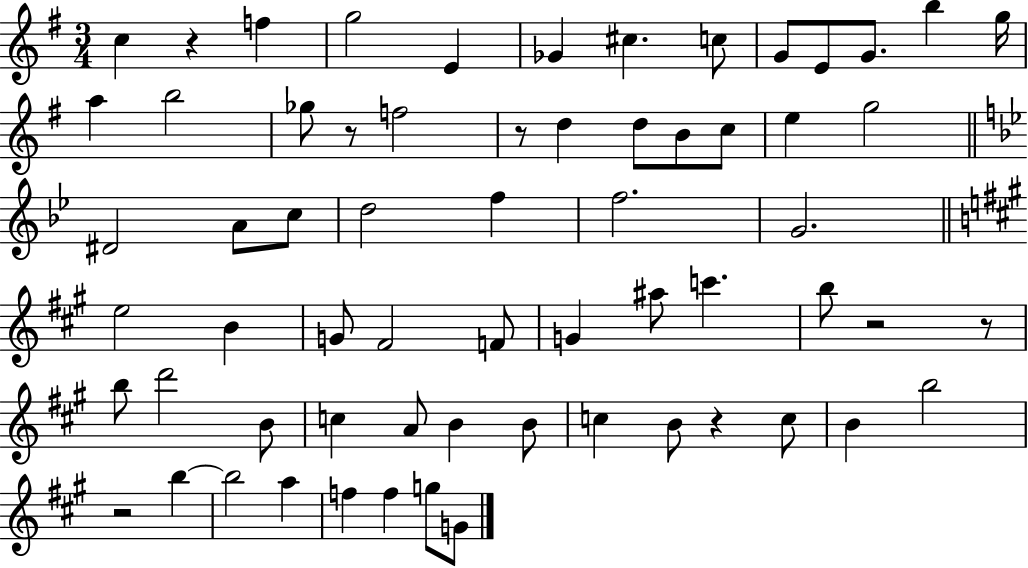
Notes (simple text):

C5/q R/q F5/q G5/h E4/q Gb4/q C#5/q. C5/e G4/e E4/e G4/e. B5/q G5/s A5/q B5/h Gb5/e R/e F5/h R/e D5/q D5/e B4/e C5/e E5/q G5/h D#4/h A4/e C5/e D5/h F5/q F5/h. G4/h. E5/h B4/q G4/e F#4/h F4/e G4/q A#5/e C6/q. B5/e R/h R/e B5/e D6/h B4/e C5/q A4/e B4/q B4/e C5/q B4/e R/q C5/e B4/q B5/h R/h B5/q B5/h A5/q F5/q F5/q G5/e G4/e